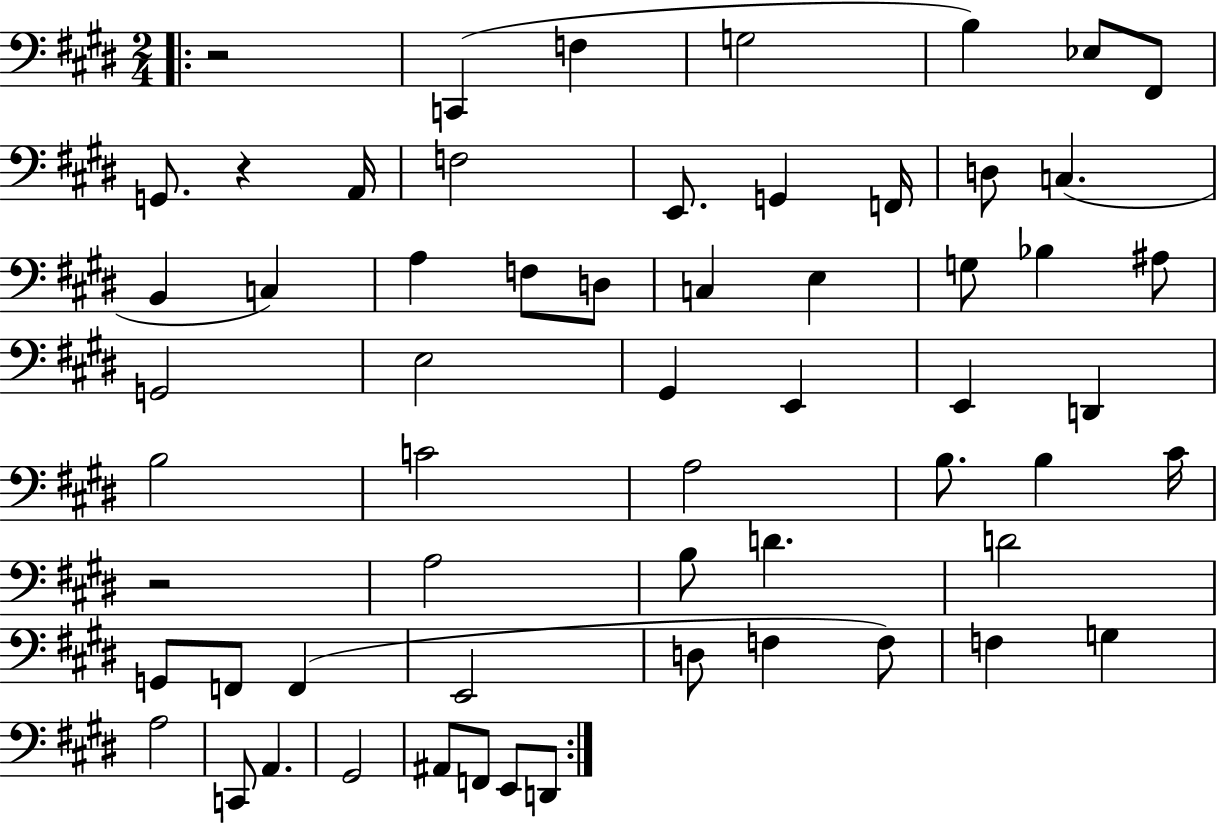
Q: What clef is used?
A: bass